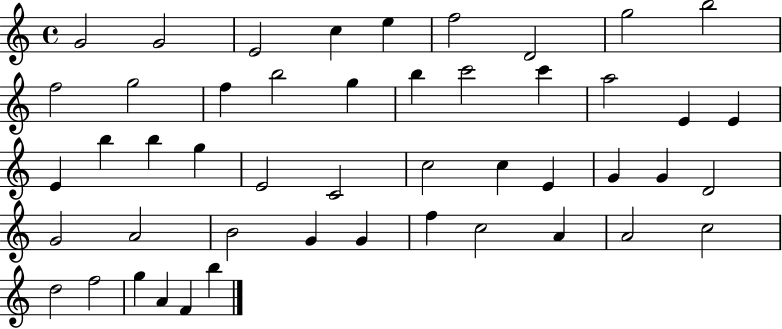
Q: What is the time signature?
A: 4/4